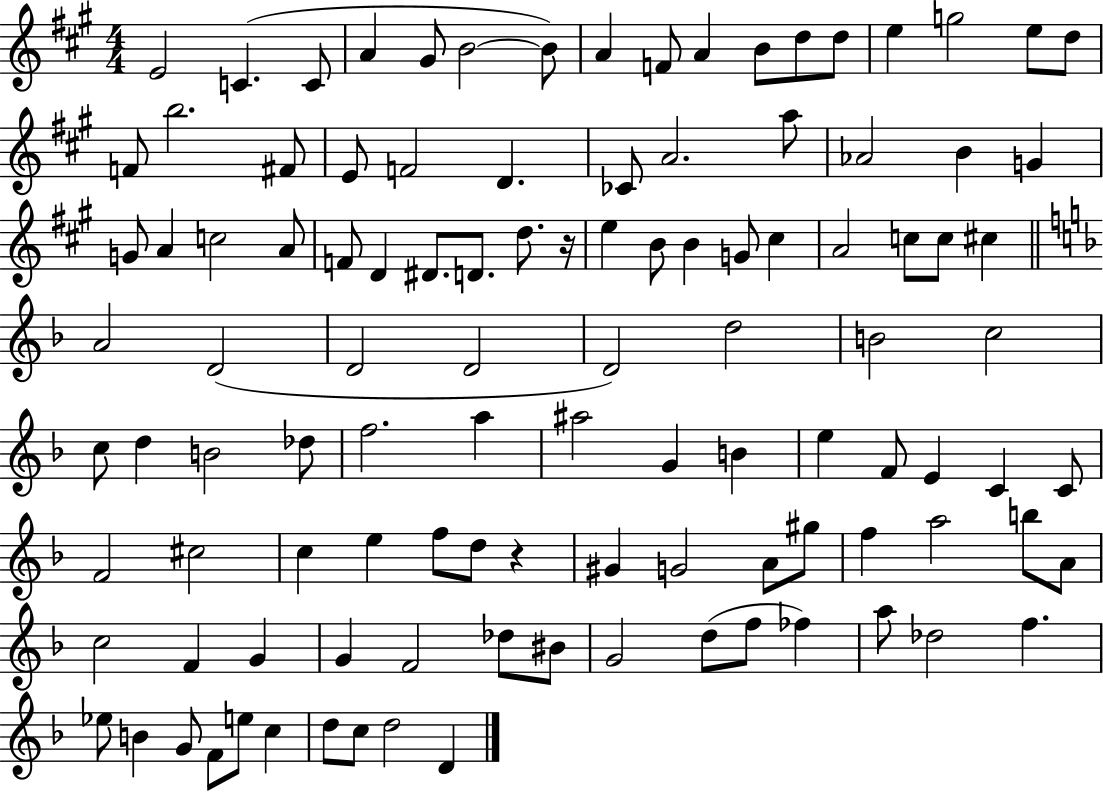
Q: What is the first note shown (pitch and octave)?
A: E4